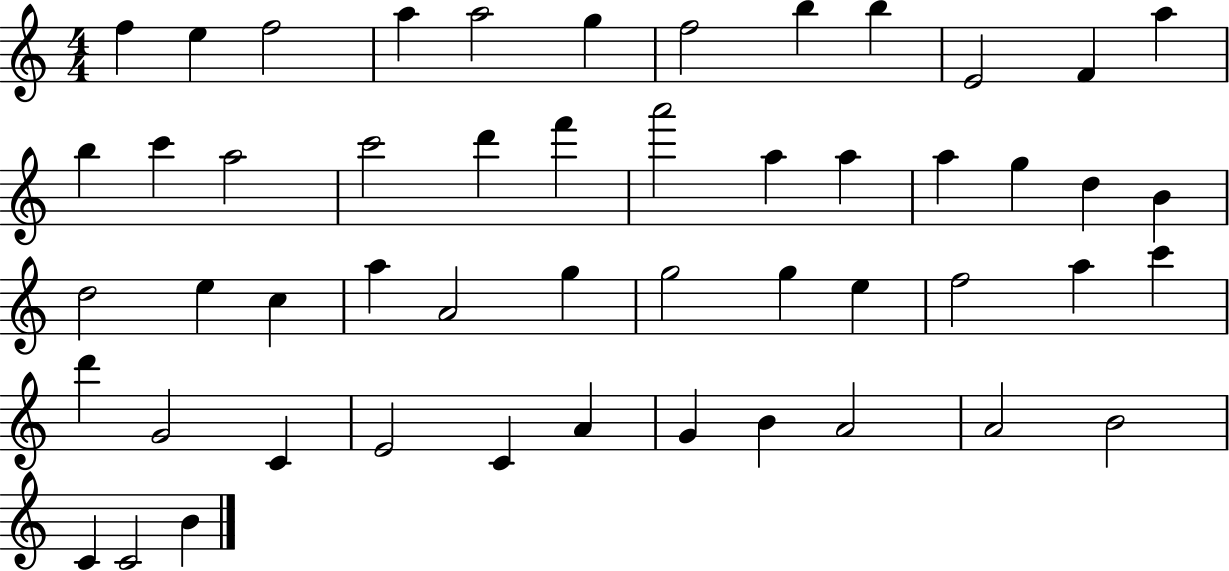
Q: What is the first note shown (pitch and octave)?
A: F5